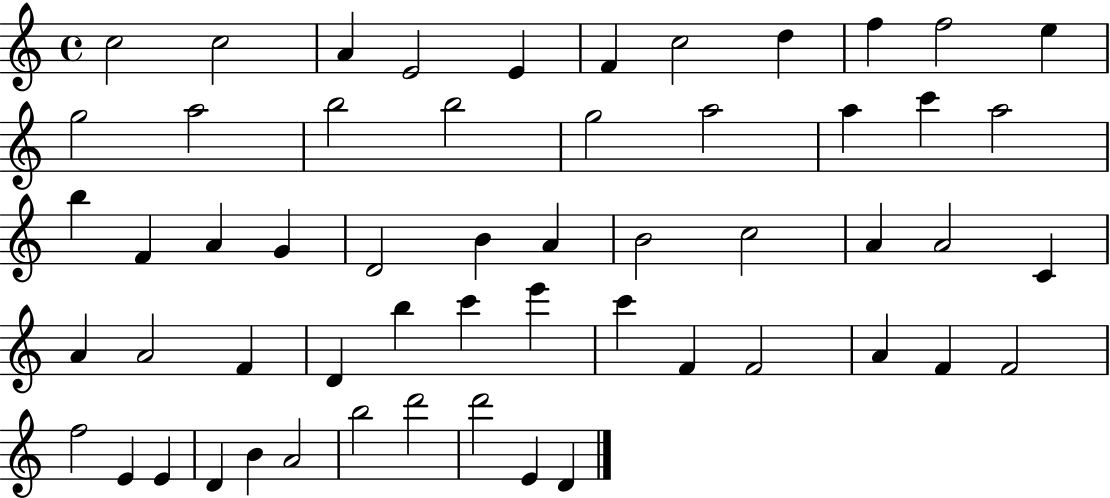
{
  \clef treble
  \time 4/4
  \defaultTimeSignature
  \key c \major
  c''2 c''2 | a'4 e'2 e'4 | f'4 c''2 d''4 | f''4 f''2 e''4 | \break g''2 a''2 | b''2 b''2 | g''2 a''2 | a''4 c'''4 a''2 | \break b''4 f'4 a'4 g'4 | d'2 b'4 a'4 | b'2 c''2 | a'4 a'2 c'4 | \break a'4 a'2 f'4 | d'4 b''4 c'''4 e'''4 | c'''4 f'4 f'2 | a'4 f'4 f'2 | \break f''2 e'4 e'4 | d'4 b'4 a'2 | b''2 d'''2 | d'''2 e'4 d'4 | \break \bar "|."
}